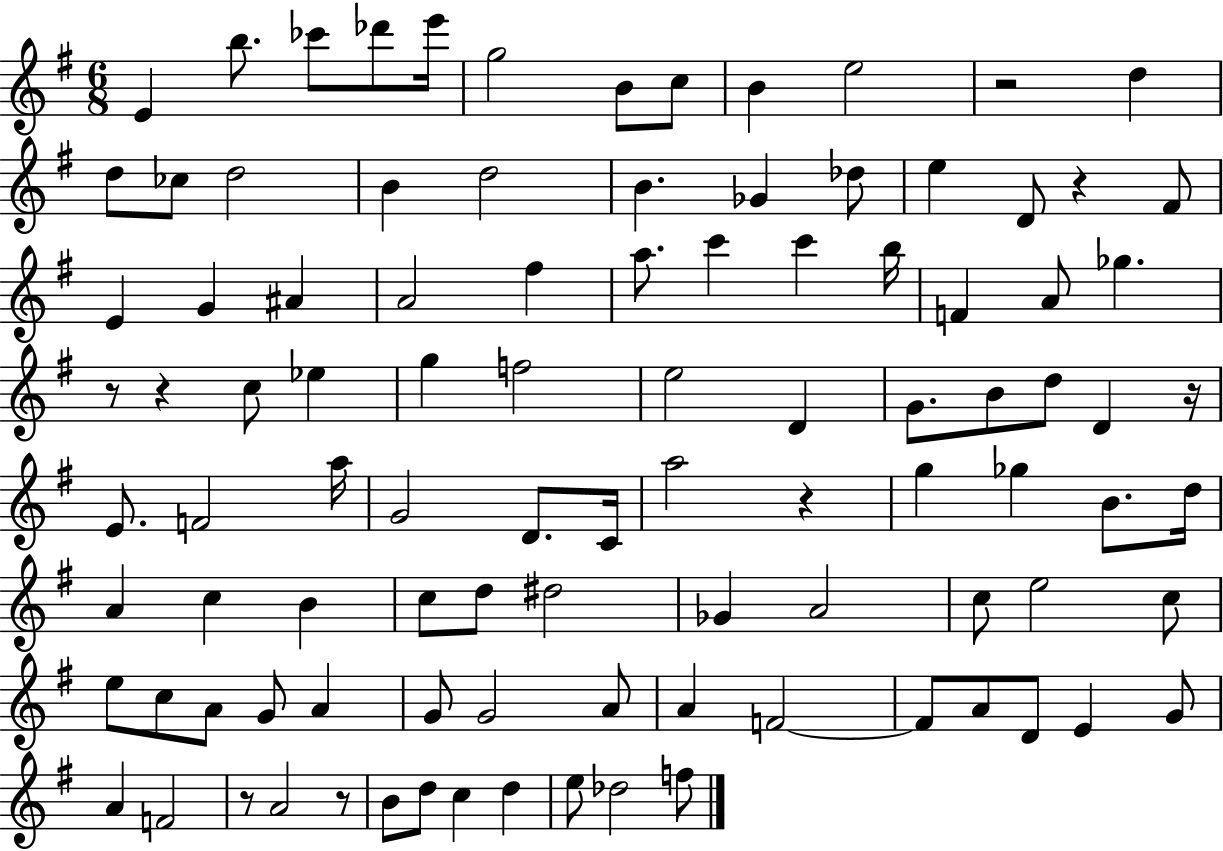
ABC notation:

X:1
T:
M:6/8
L:1/8
K:G
E2 b3/2 _c' _d' e'/2 | g4 B c | B2 e4 | z4 d2 |
d _c d4 | B2 d4 | B3 _G2 _d | e2 D z2 F |
E2 G2 ^A2 | A4 f2 | a3/2 c'2 c'2 b/2 | =F2 A _g3 |
z z2 c _e2 | g2 =f4 | e4 D2 | G3/2 B d D2 z/2 |
E3/2 =F4 a/2 | G4 D3/2 C/2 | a4 z2 | g2 _g2 B3/2 d/2 |
A2 c2 B2 | c d ^d4 | _G2 A4 | c e4 c |
e c A G A2 | G G4 A | A2 =F4- | =F A D E2 G |
A2 =F4 | z A4 z | B d c2 d2 | e _d4 =f |]